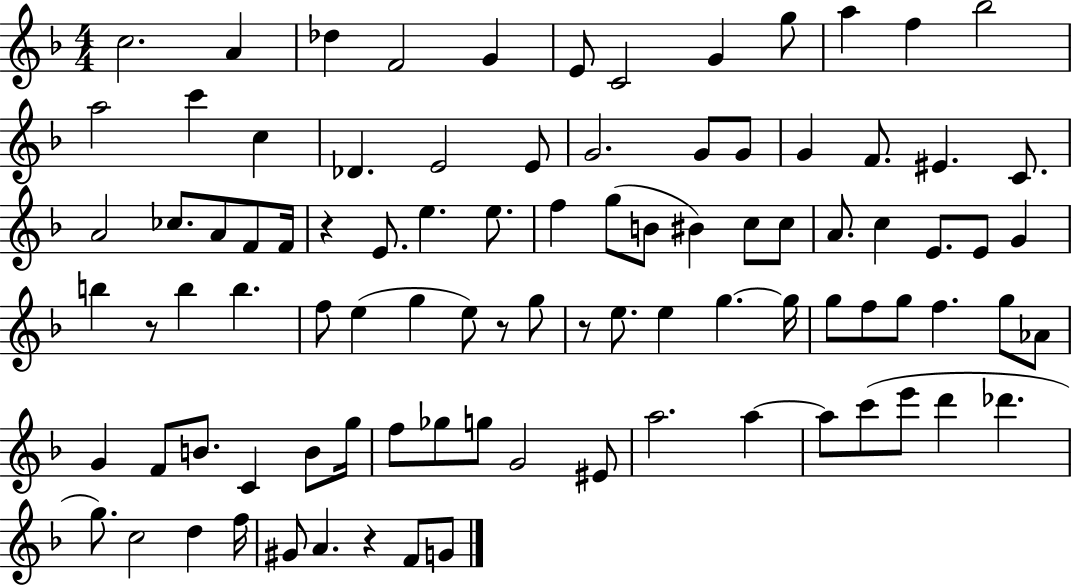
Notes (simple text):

C5/h. A4/q Db5/q F4/h G4/q E4/e C4/h G4/q G5/e A5/q F5/q Bb5/h A5/h C6/q C5/q Db4/q. E4/h E4/e G4/h. G4/e G4/e G4/q F4/e. E#4/q. C4/e. A4/h Cb5/e. A4/e F4/e F4/s R/q E4/e. E5/q. E5/e. F5/q G5/e B4/e B#4/q C5/e C5/e A4/e. C5/q E4/e. E4/e G4/q B5/q R/e B5/q B5/q. F5/e E5/q G5/q E5/e R/e G5/e R/e E5/e. E5/q G5/q. G5/s G5/e F5/e G5/e F5/q. G5/e Ab4/e G4/q F4/e B4/e. C4/q B4/e G5/s F5/e Gb5/e G5/e G4/h E#4/e A5/h. A5/q A5/e C6/e E6/e D6/q Db6/q. G5/e. C5/h D5/q F5/s G#4/e A4/q. R/q F4/e G4/e